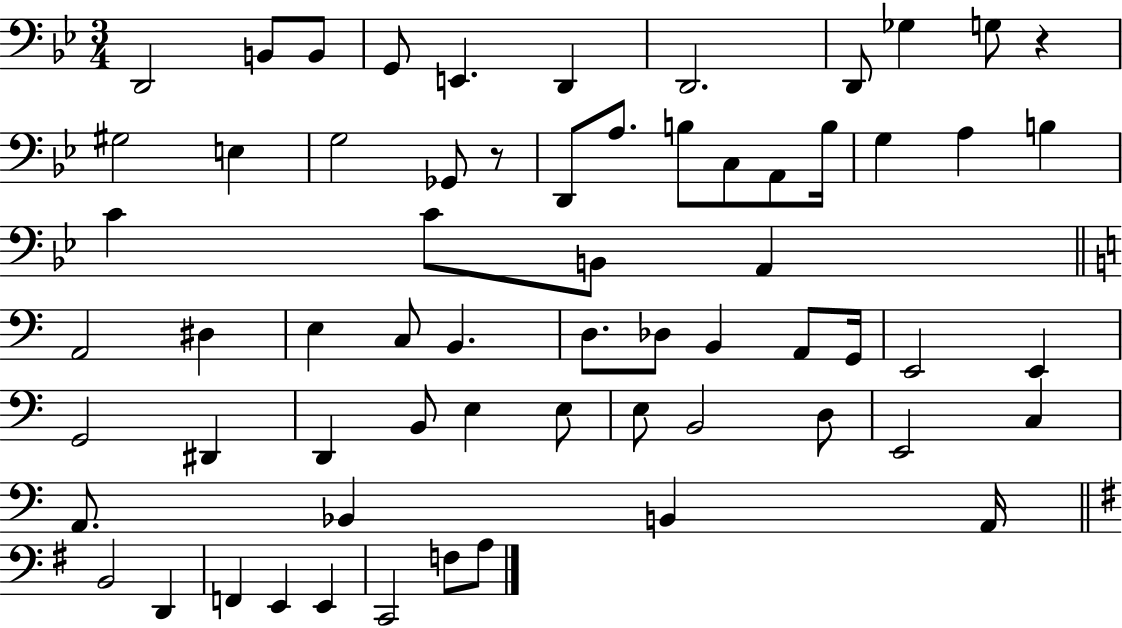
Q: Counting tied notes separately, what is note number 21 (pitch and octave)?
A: G3